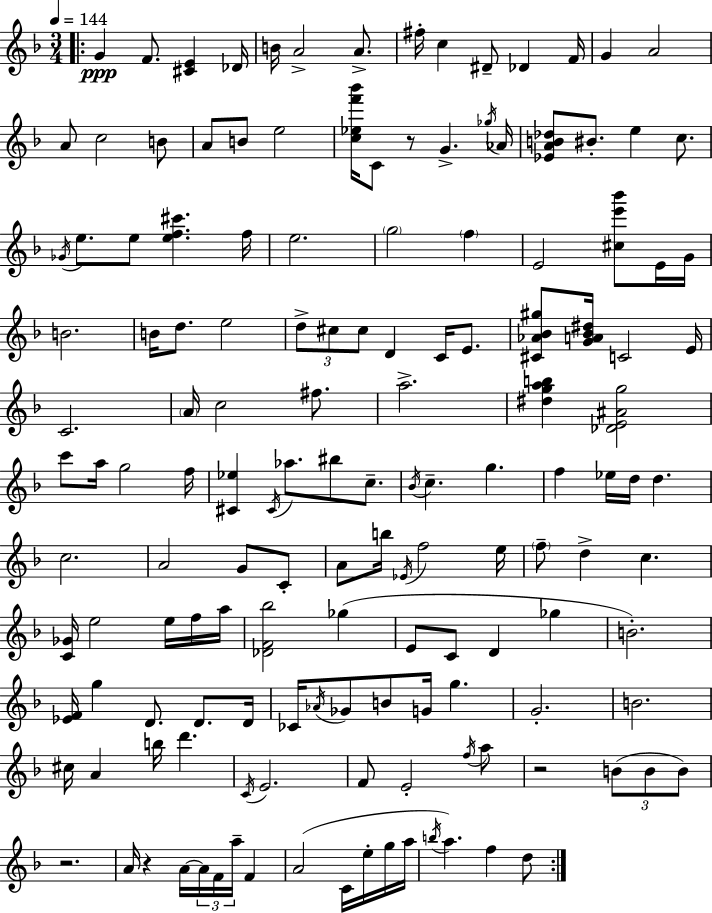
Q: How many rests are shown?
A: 4